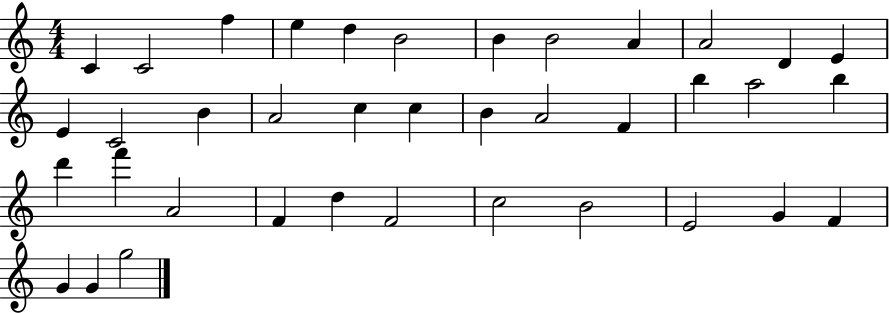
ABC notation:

X:1
T:
M:4/4
L:1/8
K:C
C2 C4 f2 | e2 d2 B4 | B2 B4 A2 | A4 D2 E2 |
E2 C4 B2 | A4 c2 c2 | B2 A4 F2 | b2 a4 b2 |
d'2 f'2 A4 | F2 d2 F4 | c4 B4 | E4 G2 F2 |
G2 G2 g4 |]